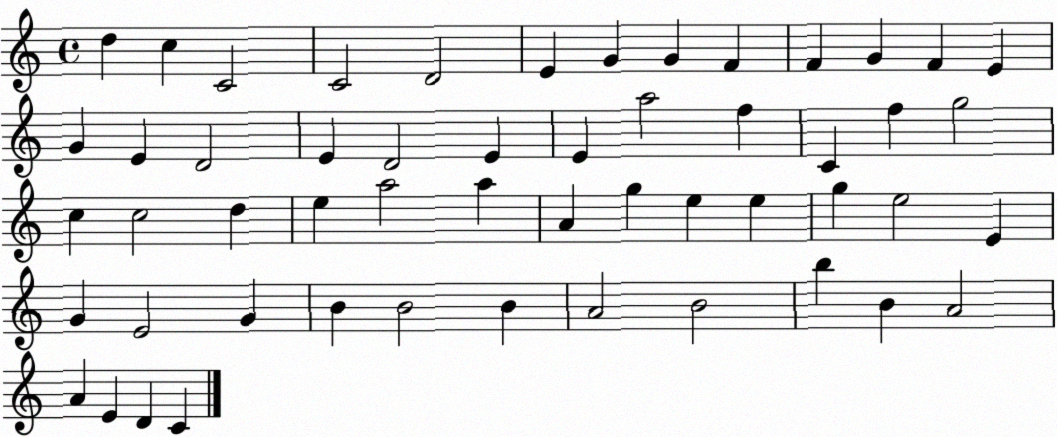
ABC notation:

X:1
T:
M:C
L:1/8
K:C
d2 c2 C4 | C4 D4 | E2 G2 G2 F2 | F2 G2 F2 E2 |
G2 E2 D4 | E2 D4 E2 | E2 a4 f2 | C2 f2 g4 |
c2 c4 d2 | e2 a4 a2 | A2 g2 e2 e2 | g2 e4 E2 |
G2 E4 G2 | B2 B4 B2 | A4 B4 | b2 B2 A4 |
A2 E2 D2 C2 |]